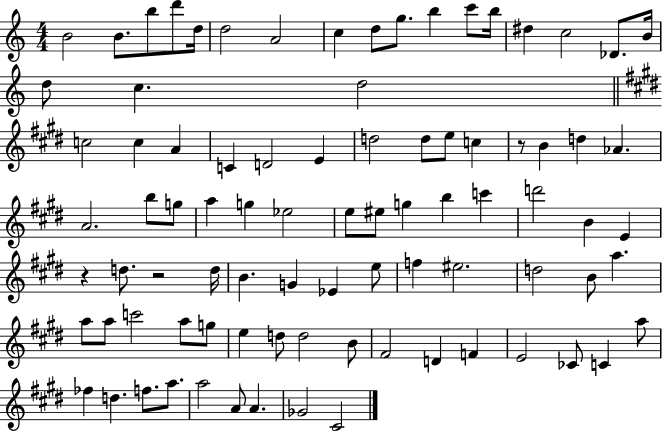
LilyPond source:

{
  \clef treble
  \numericTimeSignature
  \time 4/4
  \key c \major
  b'2 b'8. b''8 d'''8 d''16 | d''2 a'2 | c''4 d''8 g''8. b''4 c'''8 b''16 | dis''4 c''2 des'8. b'16 | \break d''8 c''4. d''2 | \bar "||" \break \key e \major c''2 c''4 a'4 | c'4 d'2 e'4 | d''2 d''8 e''8 c''4 | r8 b'4 d''4 aes'4. | \break a'2. b''8 g''8 | a''4 g''4 ees''2 | e''8 eis''8 g''4 b''4 c'''4 | d'''2 b'4 e'4 | \break r4 d''8. r2 d''16 | b'4. g'4 ees'4 e''8 | f''4 eis''2. | d''2 b'8 a''4. | \break a''8 a''8 c'''2 a''8 g''8 | e''4 d''8 d''2 b'8 | fis'2 d'4 f'4 | e'2 ces'8 c'4 a''8 | \break fes''4 d''4. f''8. a''8. | a''2 a'8 a'4. | ges'2 cis'2 | \bar "|."
}